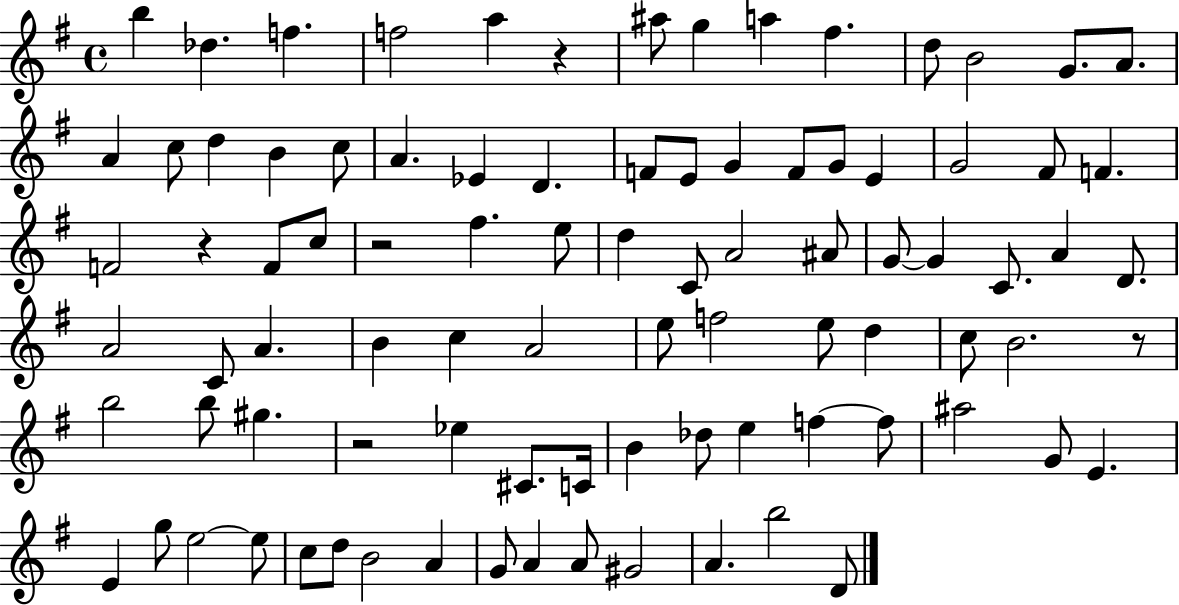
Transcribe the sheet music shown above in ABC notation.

X:1
T:
M:C
L:1/8
K:G
b2 _d3 =f3 | =f4 a2 z2 | ^a g2 =a2 f3 | d B4 G3/2 A3/2 |
A2 c d2 B2 c | A3 _E2 D3 | =F E G2 =F G E2 | G4 F =F3 |
=F4 z2 =F c | z4 f3 e | d2 C A4 ^A | G- G2 C3/2 A2 D3/2 |
A4 C A3 | B2 c2 A4 | e =f4 e d2 | c B6 z |
b4 b ^g3 | z4 _e2 ^C3/2 =C/2 | B2 _d e2 =f2- =f | ^a4 G E3 |
E2 g e4- e | c d B4 A2 | G A2 A ^G4 | A3 b4 D |]